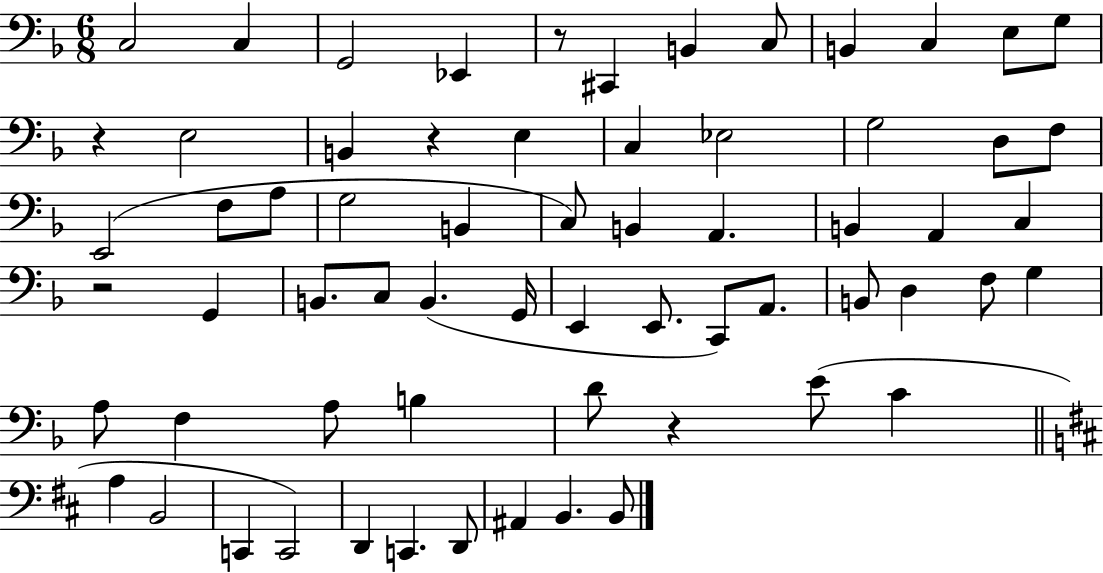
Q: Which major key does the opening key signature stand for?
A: F major